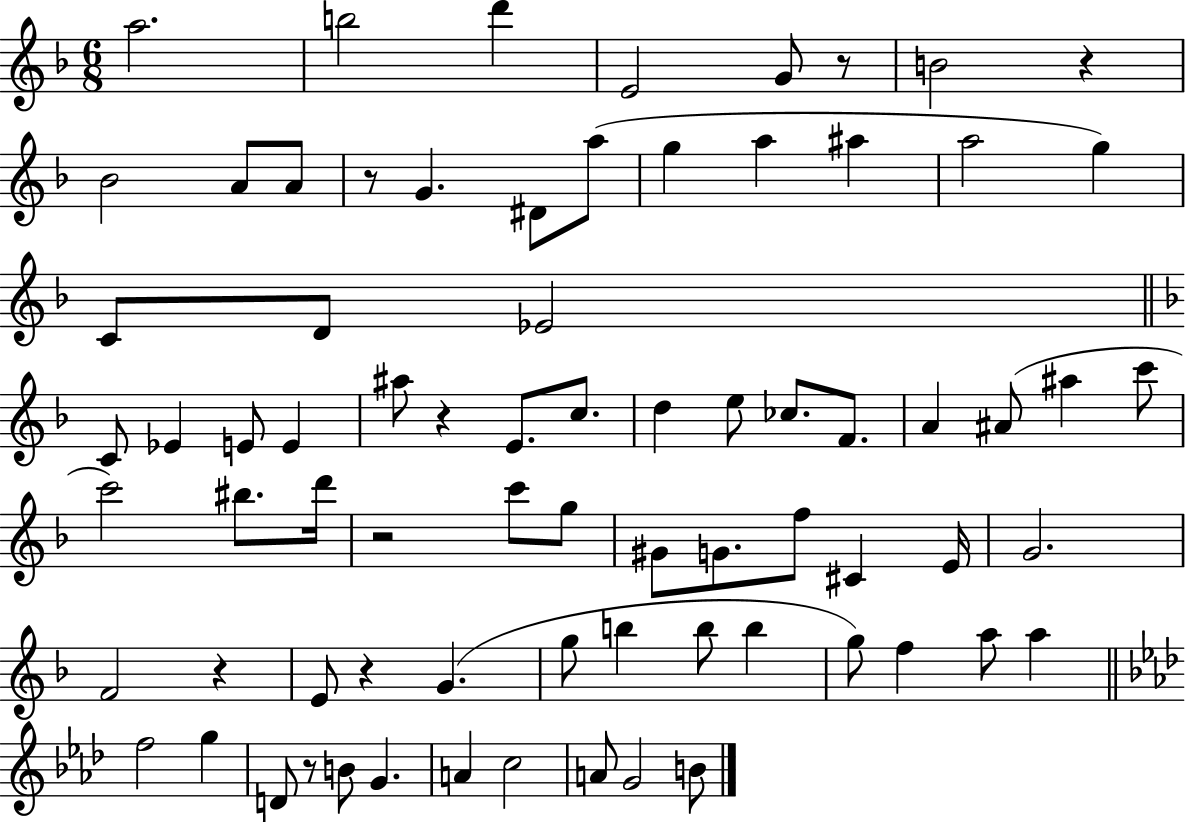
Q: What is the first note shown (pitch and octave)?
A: A5